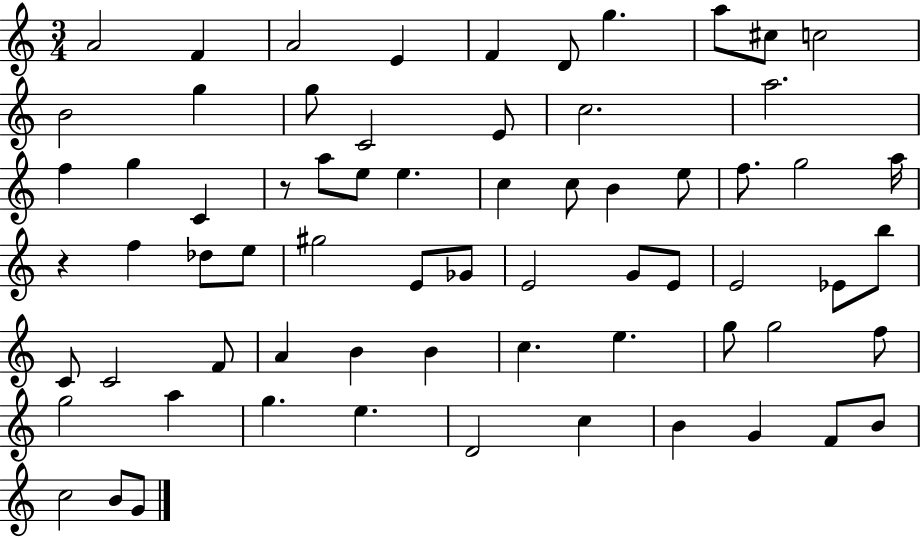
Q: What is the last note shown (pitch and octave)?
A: G4